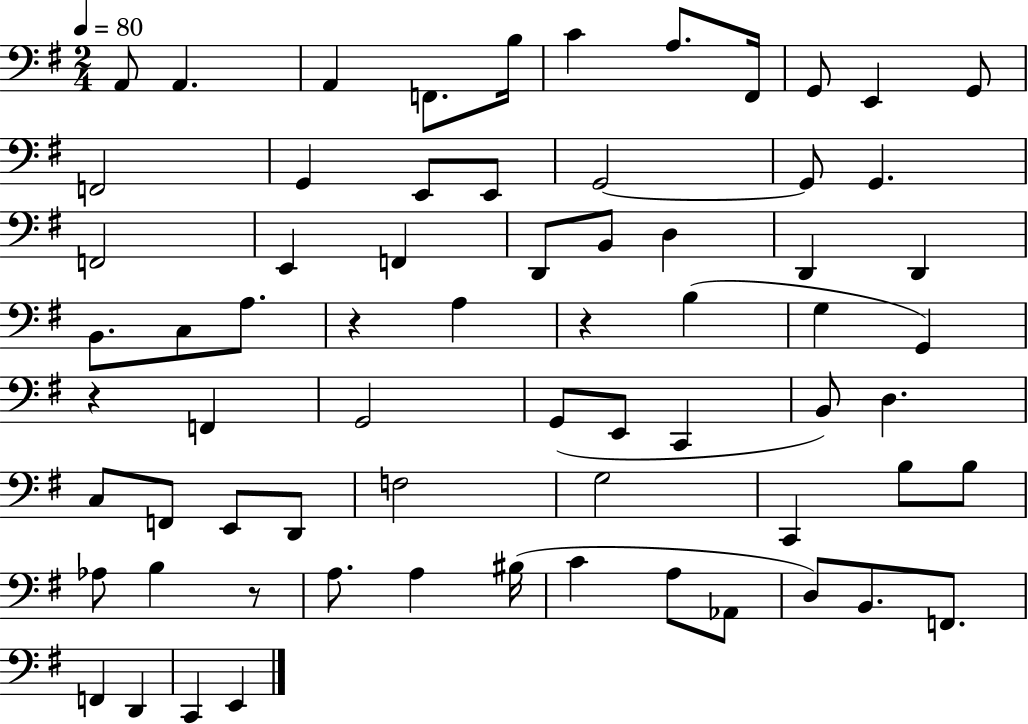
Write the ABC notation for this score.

X:1
T:
M:2/4
L:1/8
Q:1/4=80
K:G clef=bass
A,, A,,3 | A,,2 =F,,3/2 B,/2 | C2 A,3/2 F,,/2 | G,, E,,2 G,, |
=F,,4 | G,,2 E,, E,, | G,,4- | G,, G,,3 |
=F,,4 | E,,2 =F,,2 | D,, B,, D,2 | D,,2 D,,2 |
B,,3/2 C, A,3/2 | z2 A,2 | z2 (B,2 | G,2 G,,2) |
z2 =F,,2 | G,,4 | (G,, E,, C,,2 | B,,) D,3 |
C, =F,, E,, D,, | =F,4 | G,4 | C,,2 B, B, |
_A, B,2 z | A,3/2 A,2 (^B,/2 | C2 A, _A,, | D,) B,,3/2 =F,,3/2 |
=F,,2 D,,2 | C,,2 E,,2 |]